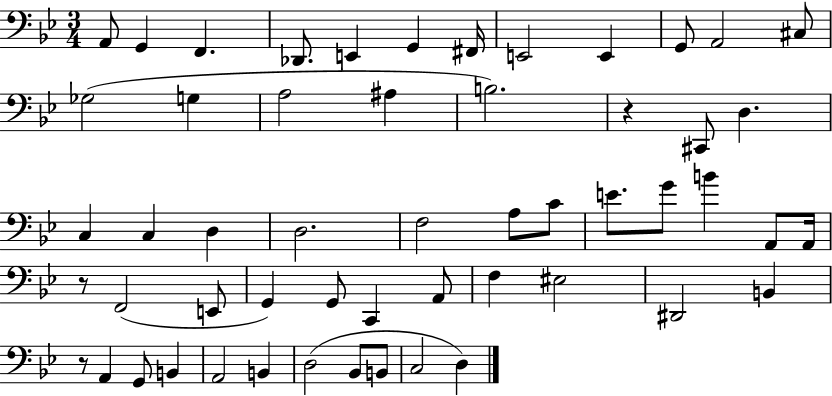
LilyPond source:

{
  \clef bass
  \numericTimeSignature
  \time 3/4
  \key bes \major
  a,8 g,4 f,4. | des,8. e,4 g,4 fis,16 | e,2 e,4 | g,8 a,2 cis8 | \break ges2( g4 | a2 ais4 | b2.) | r4 cis,8 d4. | \break c4 c4 d4 | d2. | f2 a8 c'8 | e'8. g'8 b'4 a,8 a,16 | \break r8 f,2( e,8 | g,4) g,8 c,4 a,8 | f4 eis2 | dis,2 b,4 | \break r8 a,4 g,8 b,4 | a,2 b,4 | d2( bes,8 b,8 | c2 d4) | \break \bar "|."
}